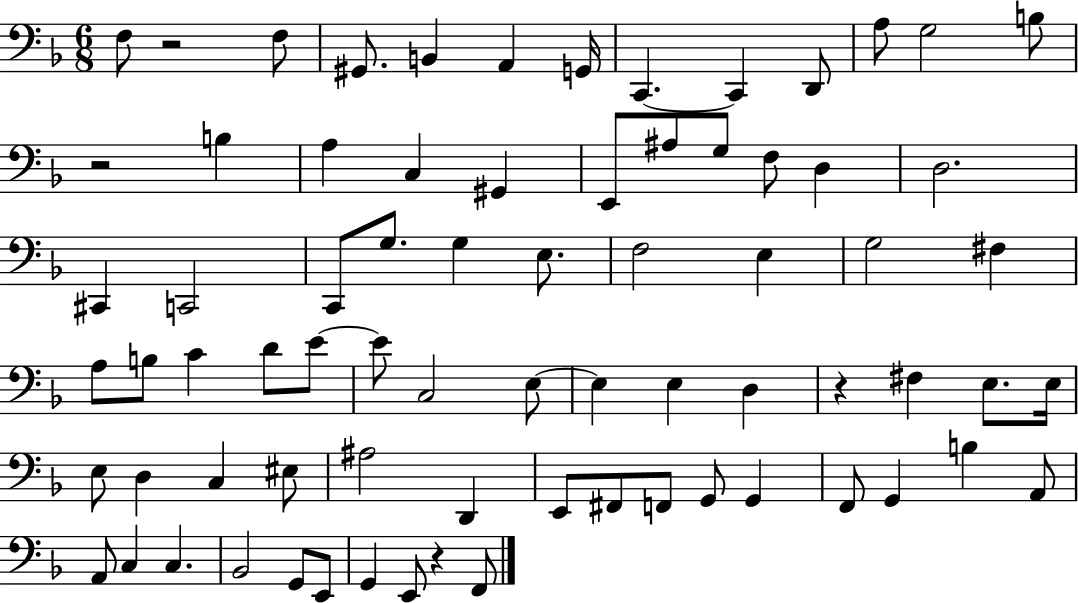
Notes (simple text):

F3/e R/h F3/e G#2/e. B2/q A2/q G2/s C2/q. C2/q D2/e A3/e G3/h B3/e R/h B3/q A3/q C3/q G#2/q E2/e A#3/e G3/e F3/e D3/q D3/h. C#2/q C2/h C2/e G3/e. G3/q E3/e. F3/h E3/q G3/h F#3/q A3/e B3/e C4/q D4/e E4/e E4/e C3/h E3/e E3/q E3/q D3/q R/q F#3/q E3/e. E3/s E3/e D3/q C3/q E#3/e A#3/h D2/q E2/e F#2/e F2/e G2/e G2/q F2/e G2/q B3/q A2/e A2/e C3/q C3/q. Bb2/h G2/e E2/e G2/q E2/e R/q F2/e